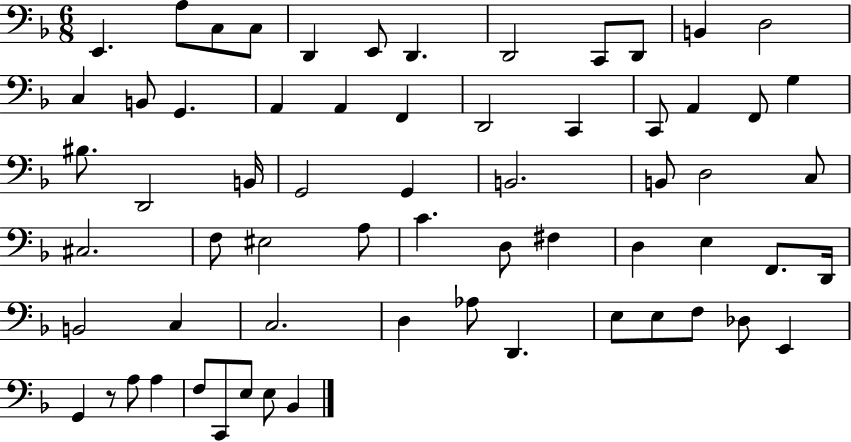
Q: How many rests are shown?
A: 1